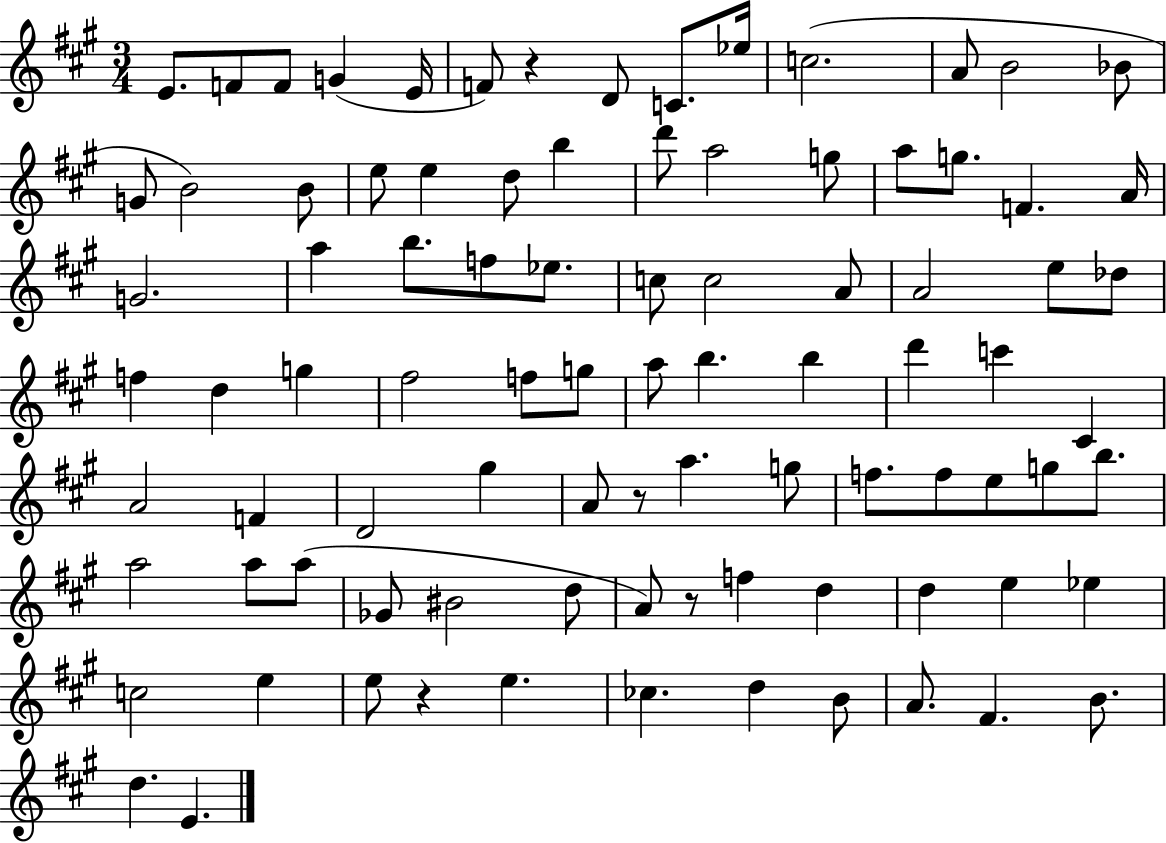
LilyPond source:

{
  \clef treble
  \numericTimeSignature
  \time 3/4
  \key a \major
  e'8. f'8 f'8 g'4( e'16 | f'8) r4 d'8 c'8. ees''16 | c''2.( | a'8 b'2 bes'8 | \break g'8 b'2) b'8 | e''8 e''4 d''8 b''4 | d'''8 a''2 g''8 | a''8 g''8. f'4. a'16 | \break g'2. | a''4 b''8. f''8 ees''8. | c''8 c''2 a'8 | a'2 e''8 des''8 | \break f''4 d''4 g''4 | fis''2 f''8 g''8 | a''8 b''4. b''4 | d'''4 c'''4 cis'4 | \break a'2 f'4 | d'2 gis''4 | a'8 r8 a''4. g''8 | f''8. f''8 e''8 g''8 b''8. | \break a''2 a''8 a''8( | ges'8 bis'2 d''8 | a'8) r8 f''4 d''4 | d''4 e''4 ees''4 | \break c''2 e''4 | e''8 r4 e''4. | ces''4. d''4 b'8 | a'8. fis'4. b'8. | \break d''4. e'4. | \bar "|."
}